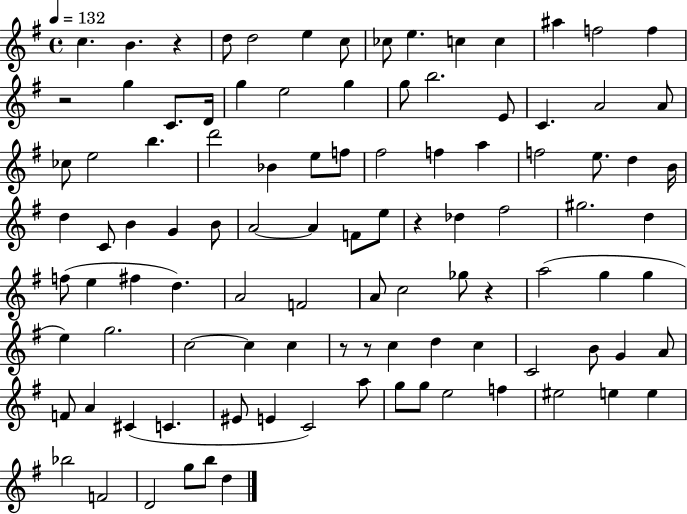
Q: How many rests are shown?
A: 6